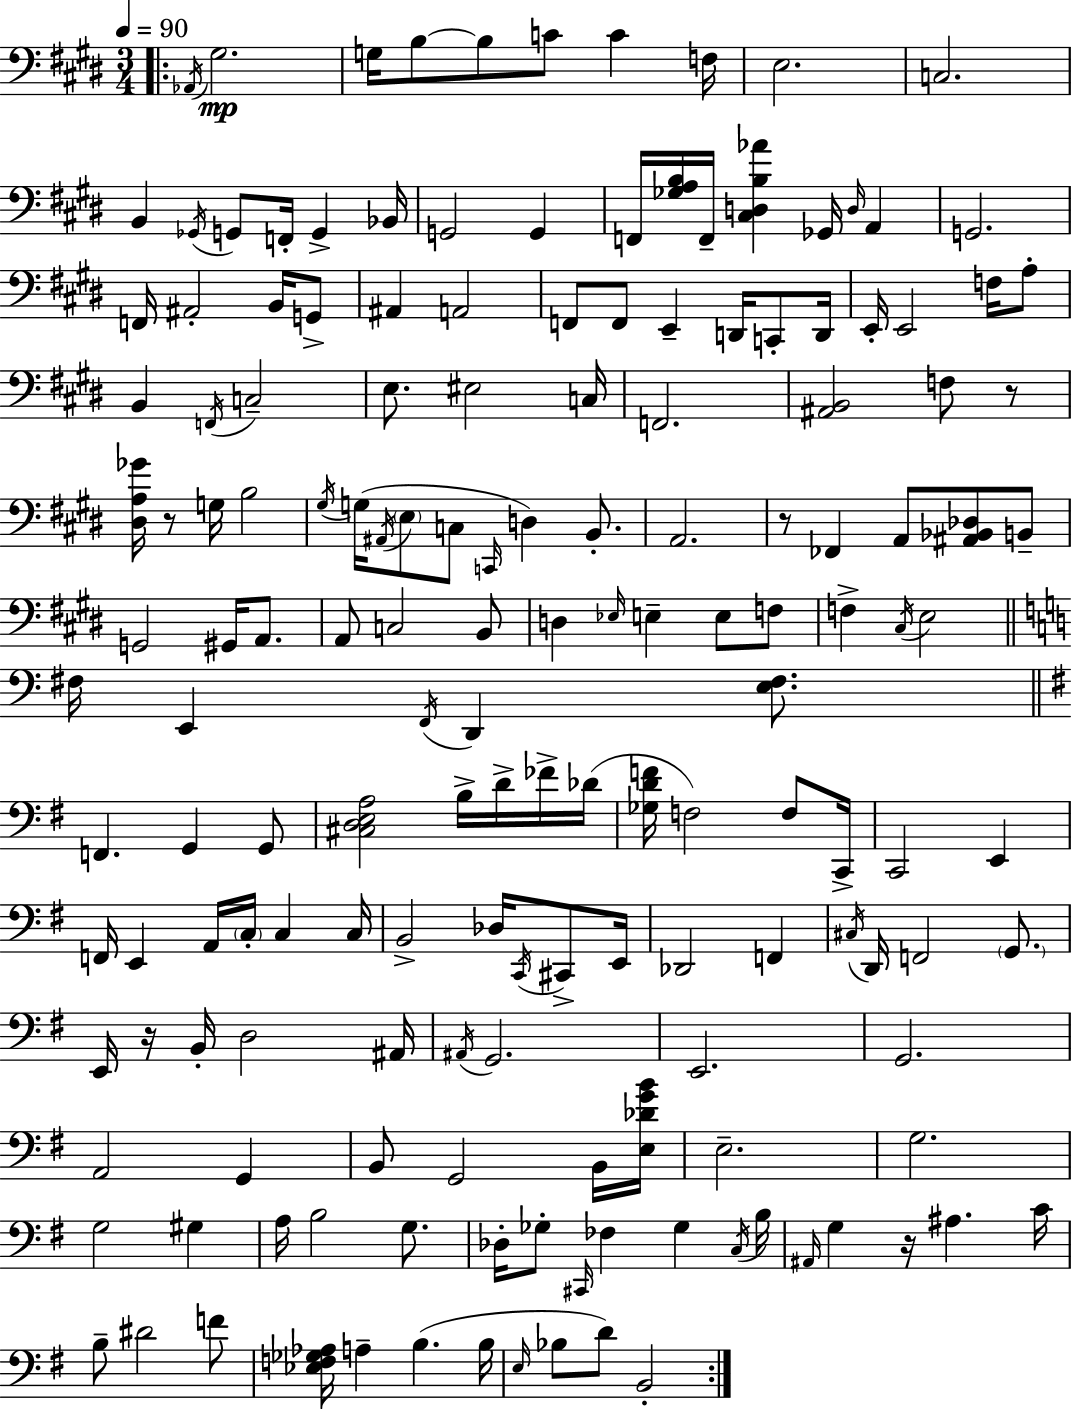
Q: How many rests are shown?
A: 5